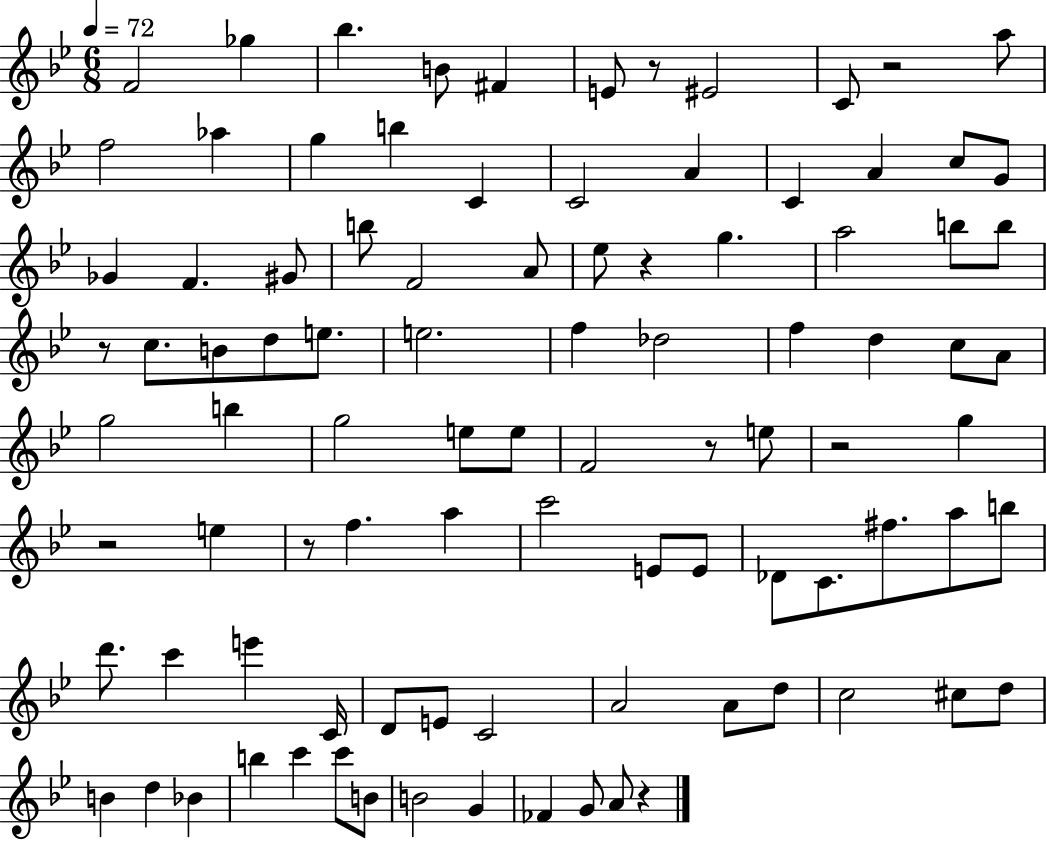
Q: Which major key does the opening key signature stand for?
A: Bb major